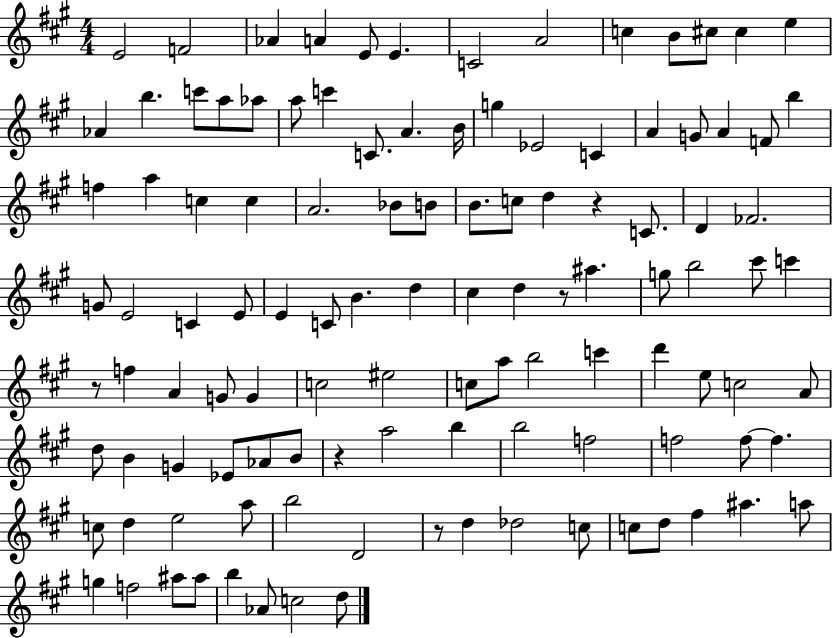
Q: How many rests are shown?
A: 5